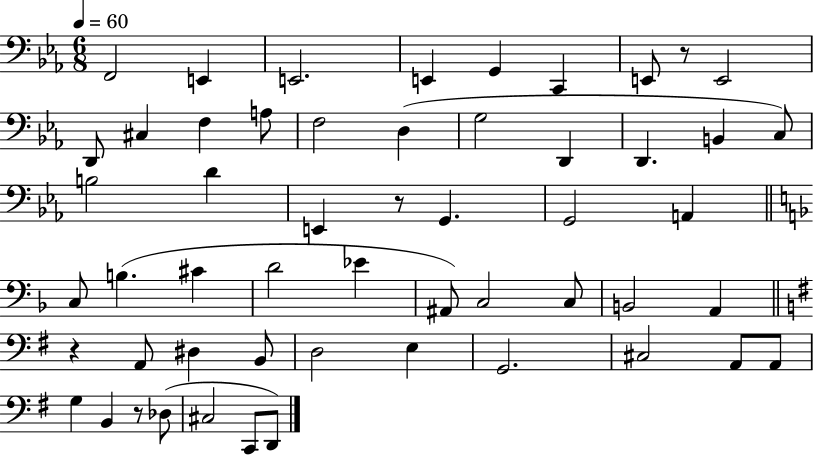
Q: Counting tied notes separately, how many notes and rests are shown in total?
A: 54